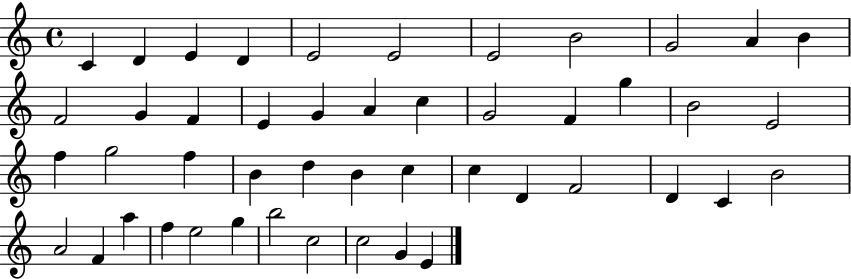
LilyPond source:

{
  \clef treble
  \time 4/4
  \defaultTimeSignature
  \key c \major
  c'4 d'4 e'4 d'4 | e'2 e'2 | e'2 b'2 | g'2 a'4 b'4 | \break f'2 g'4 f'4 | e'4 g'4 a'4 c''4 | g'2 f'4 g''4 | b'2 e'2 | \break f''4 g''2 f''4 | b'4 d''4 b'4 c''4 | c''4 d'4 f'2 | d'4 c'4 b'2 | \break a'2 f'4 a''4 | f''4 e''2 g''4 | b''2 c''2 | c''2 g'4 e'4 | \break \bar "|."
}